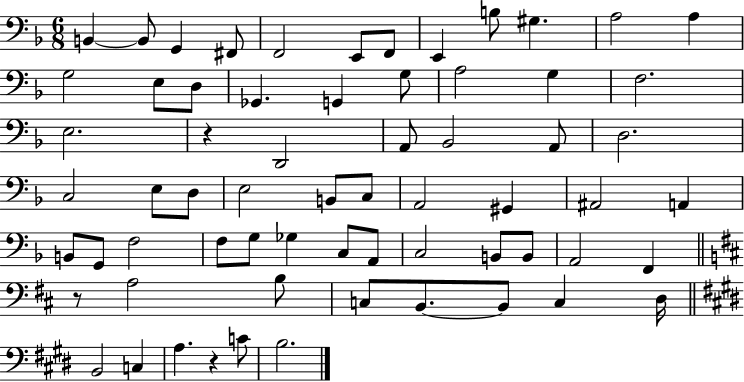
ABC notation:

X:1
T:
M:6/8
L:1/8
K:F clef=bass
=B,,2- =B,, G,,2 ^F,, | F,,4 E,, F,, | E,,2 =B, ^G,3 | A,4 A,2 |
G,4 E, D, | _G,,3 =G,,2 =G, | A,4 G,2 | F,6 |
E,6 | z2 D,,4 | A,, B,,4 A,, | D,6 |
C,4 E, D, | E,4 =B,, C, | A,,4 ^G,,2 | ^A,,4 =A,,2 |
=B,, G,, F,4 | F, G, _G,2 C, A,, | C,4 =B,, =B,, | A,,4 F,,2 ||
K:D clef=bass
z A,4 B, | =C, B,,3/2- B,, =C,2 D,/2 ||
K:E clef=bass
B,,4 =C,2 | A,3 z2 =C | B,6 |]